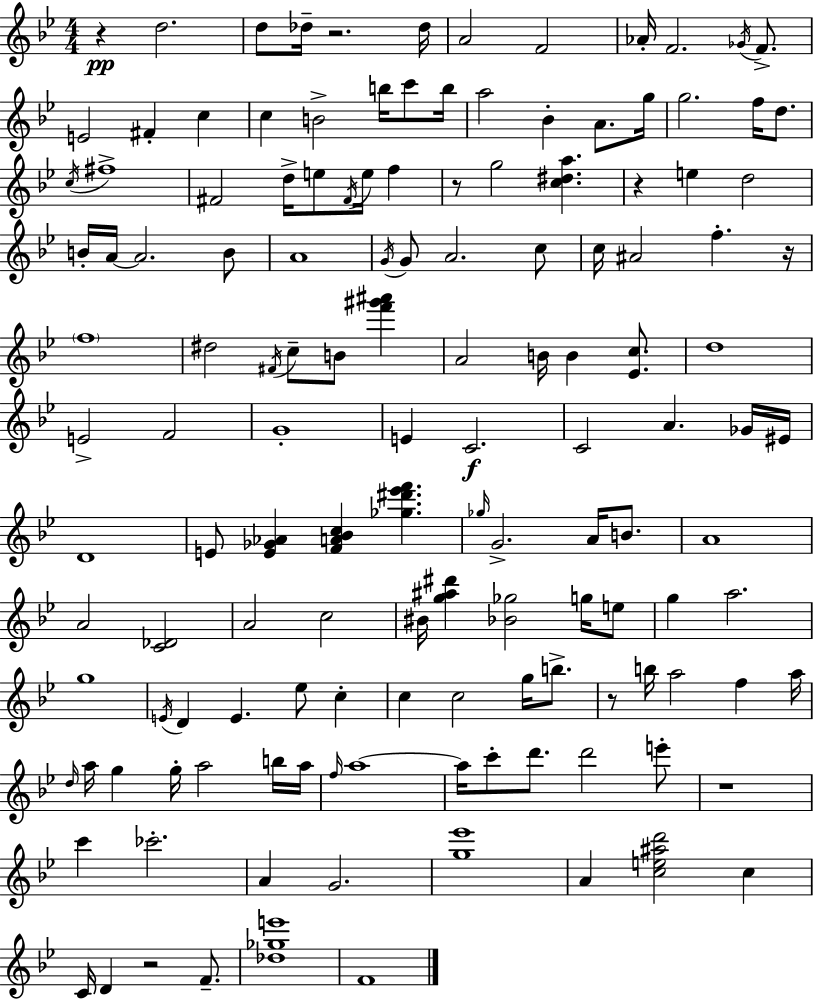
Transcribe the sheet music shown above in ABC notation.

X:1
T:
M:4/4
L:1/8
K:Bb
!pp!z2 d6 | d !tenuto!_d/2 z6 _d/2 | A4 F4 | ._A/2 F6 {/_G/2} !accent!F3/2 |
=E4 .^F2 c2 | c2 !accent!=B4 =b/2 c' =b/2 | a4 .B2 A3/2 g/2 | g6 f/2 d3/2 |
{/c/2} !accent!^f8 | ^F4 !accent!d/2 =e {/^F/2} =e/2 =f2 | z g4 [c^da]3 | z2 =e2 d4 |
.=B/2 A/2- A6 =B | A8 | {/G/2} G A6 c | c/2 ^A4 .f3 z/2 |
f8 | ^d4 {/^F/2} !tenuto!c =B [=f'^g'^a']2 | A4 =B/2 =B2 [Ec]3/2 | d8 |
!accent!=E4 F4 | .G8 | =E2 !f!C6 | C4 A3 _G/2 ^E/2 |
D8 | =E [=E_G_A]2 [F=ABc]2 [_g^d'_e'f']3 | {_g/2} !accent!=G6 A/2 =B3/2 | A8 |
A4 [C_D]4 | A4 c4 | ^B/2 [g^a^d']2 [_B_g]4 =g/2 =e | g2 a6 |
g8 | {/=E/2} D2 =E3 _e .c2 | c2 c4 g/2 !accent!=b3/2 | z =b/2 a4 f2 a/2 |
{d/2} a/2 g2 .g/2 a4 =b/2 a/2 | {f/2} a8- | a/2 .c' d'3/2 d'4 .=e' | z8 |
c'2 ._c'6 | A2 G6 | [ge']8 | A2 [c=e^ad']4 c2 |
C/2 D2 z4 !tenuto!F3/2 | [_d_g=e']8 | F8 |]